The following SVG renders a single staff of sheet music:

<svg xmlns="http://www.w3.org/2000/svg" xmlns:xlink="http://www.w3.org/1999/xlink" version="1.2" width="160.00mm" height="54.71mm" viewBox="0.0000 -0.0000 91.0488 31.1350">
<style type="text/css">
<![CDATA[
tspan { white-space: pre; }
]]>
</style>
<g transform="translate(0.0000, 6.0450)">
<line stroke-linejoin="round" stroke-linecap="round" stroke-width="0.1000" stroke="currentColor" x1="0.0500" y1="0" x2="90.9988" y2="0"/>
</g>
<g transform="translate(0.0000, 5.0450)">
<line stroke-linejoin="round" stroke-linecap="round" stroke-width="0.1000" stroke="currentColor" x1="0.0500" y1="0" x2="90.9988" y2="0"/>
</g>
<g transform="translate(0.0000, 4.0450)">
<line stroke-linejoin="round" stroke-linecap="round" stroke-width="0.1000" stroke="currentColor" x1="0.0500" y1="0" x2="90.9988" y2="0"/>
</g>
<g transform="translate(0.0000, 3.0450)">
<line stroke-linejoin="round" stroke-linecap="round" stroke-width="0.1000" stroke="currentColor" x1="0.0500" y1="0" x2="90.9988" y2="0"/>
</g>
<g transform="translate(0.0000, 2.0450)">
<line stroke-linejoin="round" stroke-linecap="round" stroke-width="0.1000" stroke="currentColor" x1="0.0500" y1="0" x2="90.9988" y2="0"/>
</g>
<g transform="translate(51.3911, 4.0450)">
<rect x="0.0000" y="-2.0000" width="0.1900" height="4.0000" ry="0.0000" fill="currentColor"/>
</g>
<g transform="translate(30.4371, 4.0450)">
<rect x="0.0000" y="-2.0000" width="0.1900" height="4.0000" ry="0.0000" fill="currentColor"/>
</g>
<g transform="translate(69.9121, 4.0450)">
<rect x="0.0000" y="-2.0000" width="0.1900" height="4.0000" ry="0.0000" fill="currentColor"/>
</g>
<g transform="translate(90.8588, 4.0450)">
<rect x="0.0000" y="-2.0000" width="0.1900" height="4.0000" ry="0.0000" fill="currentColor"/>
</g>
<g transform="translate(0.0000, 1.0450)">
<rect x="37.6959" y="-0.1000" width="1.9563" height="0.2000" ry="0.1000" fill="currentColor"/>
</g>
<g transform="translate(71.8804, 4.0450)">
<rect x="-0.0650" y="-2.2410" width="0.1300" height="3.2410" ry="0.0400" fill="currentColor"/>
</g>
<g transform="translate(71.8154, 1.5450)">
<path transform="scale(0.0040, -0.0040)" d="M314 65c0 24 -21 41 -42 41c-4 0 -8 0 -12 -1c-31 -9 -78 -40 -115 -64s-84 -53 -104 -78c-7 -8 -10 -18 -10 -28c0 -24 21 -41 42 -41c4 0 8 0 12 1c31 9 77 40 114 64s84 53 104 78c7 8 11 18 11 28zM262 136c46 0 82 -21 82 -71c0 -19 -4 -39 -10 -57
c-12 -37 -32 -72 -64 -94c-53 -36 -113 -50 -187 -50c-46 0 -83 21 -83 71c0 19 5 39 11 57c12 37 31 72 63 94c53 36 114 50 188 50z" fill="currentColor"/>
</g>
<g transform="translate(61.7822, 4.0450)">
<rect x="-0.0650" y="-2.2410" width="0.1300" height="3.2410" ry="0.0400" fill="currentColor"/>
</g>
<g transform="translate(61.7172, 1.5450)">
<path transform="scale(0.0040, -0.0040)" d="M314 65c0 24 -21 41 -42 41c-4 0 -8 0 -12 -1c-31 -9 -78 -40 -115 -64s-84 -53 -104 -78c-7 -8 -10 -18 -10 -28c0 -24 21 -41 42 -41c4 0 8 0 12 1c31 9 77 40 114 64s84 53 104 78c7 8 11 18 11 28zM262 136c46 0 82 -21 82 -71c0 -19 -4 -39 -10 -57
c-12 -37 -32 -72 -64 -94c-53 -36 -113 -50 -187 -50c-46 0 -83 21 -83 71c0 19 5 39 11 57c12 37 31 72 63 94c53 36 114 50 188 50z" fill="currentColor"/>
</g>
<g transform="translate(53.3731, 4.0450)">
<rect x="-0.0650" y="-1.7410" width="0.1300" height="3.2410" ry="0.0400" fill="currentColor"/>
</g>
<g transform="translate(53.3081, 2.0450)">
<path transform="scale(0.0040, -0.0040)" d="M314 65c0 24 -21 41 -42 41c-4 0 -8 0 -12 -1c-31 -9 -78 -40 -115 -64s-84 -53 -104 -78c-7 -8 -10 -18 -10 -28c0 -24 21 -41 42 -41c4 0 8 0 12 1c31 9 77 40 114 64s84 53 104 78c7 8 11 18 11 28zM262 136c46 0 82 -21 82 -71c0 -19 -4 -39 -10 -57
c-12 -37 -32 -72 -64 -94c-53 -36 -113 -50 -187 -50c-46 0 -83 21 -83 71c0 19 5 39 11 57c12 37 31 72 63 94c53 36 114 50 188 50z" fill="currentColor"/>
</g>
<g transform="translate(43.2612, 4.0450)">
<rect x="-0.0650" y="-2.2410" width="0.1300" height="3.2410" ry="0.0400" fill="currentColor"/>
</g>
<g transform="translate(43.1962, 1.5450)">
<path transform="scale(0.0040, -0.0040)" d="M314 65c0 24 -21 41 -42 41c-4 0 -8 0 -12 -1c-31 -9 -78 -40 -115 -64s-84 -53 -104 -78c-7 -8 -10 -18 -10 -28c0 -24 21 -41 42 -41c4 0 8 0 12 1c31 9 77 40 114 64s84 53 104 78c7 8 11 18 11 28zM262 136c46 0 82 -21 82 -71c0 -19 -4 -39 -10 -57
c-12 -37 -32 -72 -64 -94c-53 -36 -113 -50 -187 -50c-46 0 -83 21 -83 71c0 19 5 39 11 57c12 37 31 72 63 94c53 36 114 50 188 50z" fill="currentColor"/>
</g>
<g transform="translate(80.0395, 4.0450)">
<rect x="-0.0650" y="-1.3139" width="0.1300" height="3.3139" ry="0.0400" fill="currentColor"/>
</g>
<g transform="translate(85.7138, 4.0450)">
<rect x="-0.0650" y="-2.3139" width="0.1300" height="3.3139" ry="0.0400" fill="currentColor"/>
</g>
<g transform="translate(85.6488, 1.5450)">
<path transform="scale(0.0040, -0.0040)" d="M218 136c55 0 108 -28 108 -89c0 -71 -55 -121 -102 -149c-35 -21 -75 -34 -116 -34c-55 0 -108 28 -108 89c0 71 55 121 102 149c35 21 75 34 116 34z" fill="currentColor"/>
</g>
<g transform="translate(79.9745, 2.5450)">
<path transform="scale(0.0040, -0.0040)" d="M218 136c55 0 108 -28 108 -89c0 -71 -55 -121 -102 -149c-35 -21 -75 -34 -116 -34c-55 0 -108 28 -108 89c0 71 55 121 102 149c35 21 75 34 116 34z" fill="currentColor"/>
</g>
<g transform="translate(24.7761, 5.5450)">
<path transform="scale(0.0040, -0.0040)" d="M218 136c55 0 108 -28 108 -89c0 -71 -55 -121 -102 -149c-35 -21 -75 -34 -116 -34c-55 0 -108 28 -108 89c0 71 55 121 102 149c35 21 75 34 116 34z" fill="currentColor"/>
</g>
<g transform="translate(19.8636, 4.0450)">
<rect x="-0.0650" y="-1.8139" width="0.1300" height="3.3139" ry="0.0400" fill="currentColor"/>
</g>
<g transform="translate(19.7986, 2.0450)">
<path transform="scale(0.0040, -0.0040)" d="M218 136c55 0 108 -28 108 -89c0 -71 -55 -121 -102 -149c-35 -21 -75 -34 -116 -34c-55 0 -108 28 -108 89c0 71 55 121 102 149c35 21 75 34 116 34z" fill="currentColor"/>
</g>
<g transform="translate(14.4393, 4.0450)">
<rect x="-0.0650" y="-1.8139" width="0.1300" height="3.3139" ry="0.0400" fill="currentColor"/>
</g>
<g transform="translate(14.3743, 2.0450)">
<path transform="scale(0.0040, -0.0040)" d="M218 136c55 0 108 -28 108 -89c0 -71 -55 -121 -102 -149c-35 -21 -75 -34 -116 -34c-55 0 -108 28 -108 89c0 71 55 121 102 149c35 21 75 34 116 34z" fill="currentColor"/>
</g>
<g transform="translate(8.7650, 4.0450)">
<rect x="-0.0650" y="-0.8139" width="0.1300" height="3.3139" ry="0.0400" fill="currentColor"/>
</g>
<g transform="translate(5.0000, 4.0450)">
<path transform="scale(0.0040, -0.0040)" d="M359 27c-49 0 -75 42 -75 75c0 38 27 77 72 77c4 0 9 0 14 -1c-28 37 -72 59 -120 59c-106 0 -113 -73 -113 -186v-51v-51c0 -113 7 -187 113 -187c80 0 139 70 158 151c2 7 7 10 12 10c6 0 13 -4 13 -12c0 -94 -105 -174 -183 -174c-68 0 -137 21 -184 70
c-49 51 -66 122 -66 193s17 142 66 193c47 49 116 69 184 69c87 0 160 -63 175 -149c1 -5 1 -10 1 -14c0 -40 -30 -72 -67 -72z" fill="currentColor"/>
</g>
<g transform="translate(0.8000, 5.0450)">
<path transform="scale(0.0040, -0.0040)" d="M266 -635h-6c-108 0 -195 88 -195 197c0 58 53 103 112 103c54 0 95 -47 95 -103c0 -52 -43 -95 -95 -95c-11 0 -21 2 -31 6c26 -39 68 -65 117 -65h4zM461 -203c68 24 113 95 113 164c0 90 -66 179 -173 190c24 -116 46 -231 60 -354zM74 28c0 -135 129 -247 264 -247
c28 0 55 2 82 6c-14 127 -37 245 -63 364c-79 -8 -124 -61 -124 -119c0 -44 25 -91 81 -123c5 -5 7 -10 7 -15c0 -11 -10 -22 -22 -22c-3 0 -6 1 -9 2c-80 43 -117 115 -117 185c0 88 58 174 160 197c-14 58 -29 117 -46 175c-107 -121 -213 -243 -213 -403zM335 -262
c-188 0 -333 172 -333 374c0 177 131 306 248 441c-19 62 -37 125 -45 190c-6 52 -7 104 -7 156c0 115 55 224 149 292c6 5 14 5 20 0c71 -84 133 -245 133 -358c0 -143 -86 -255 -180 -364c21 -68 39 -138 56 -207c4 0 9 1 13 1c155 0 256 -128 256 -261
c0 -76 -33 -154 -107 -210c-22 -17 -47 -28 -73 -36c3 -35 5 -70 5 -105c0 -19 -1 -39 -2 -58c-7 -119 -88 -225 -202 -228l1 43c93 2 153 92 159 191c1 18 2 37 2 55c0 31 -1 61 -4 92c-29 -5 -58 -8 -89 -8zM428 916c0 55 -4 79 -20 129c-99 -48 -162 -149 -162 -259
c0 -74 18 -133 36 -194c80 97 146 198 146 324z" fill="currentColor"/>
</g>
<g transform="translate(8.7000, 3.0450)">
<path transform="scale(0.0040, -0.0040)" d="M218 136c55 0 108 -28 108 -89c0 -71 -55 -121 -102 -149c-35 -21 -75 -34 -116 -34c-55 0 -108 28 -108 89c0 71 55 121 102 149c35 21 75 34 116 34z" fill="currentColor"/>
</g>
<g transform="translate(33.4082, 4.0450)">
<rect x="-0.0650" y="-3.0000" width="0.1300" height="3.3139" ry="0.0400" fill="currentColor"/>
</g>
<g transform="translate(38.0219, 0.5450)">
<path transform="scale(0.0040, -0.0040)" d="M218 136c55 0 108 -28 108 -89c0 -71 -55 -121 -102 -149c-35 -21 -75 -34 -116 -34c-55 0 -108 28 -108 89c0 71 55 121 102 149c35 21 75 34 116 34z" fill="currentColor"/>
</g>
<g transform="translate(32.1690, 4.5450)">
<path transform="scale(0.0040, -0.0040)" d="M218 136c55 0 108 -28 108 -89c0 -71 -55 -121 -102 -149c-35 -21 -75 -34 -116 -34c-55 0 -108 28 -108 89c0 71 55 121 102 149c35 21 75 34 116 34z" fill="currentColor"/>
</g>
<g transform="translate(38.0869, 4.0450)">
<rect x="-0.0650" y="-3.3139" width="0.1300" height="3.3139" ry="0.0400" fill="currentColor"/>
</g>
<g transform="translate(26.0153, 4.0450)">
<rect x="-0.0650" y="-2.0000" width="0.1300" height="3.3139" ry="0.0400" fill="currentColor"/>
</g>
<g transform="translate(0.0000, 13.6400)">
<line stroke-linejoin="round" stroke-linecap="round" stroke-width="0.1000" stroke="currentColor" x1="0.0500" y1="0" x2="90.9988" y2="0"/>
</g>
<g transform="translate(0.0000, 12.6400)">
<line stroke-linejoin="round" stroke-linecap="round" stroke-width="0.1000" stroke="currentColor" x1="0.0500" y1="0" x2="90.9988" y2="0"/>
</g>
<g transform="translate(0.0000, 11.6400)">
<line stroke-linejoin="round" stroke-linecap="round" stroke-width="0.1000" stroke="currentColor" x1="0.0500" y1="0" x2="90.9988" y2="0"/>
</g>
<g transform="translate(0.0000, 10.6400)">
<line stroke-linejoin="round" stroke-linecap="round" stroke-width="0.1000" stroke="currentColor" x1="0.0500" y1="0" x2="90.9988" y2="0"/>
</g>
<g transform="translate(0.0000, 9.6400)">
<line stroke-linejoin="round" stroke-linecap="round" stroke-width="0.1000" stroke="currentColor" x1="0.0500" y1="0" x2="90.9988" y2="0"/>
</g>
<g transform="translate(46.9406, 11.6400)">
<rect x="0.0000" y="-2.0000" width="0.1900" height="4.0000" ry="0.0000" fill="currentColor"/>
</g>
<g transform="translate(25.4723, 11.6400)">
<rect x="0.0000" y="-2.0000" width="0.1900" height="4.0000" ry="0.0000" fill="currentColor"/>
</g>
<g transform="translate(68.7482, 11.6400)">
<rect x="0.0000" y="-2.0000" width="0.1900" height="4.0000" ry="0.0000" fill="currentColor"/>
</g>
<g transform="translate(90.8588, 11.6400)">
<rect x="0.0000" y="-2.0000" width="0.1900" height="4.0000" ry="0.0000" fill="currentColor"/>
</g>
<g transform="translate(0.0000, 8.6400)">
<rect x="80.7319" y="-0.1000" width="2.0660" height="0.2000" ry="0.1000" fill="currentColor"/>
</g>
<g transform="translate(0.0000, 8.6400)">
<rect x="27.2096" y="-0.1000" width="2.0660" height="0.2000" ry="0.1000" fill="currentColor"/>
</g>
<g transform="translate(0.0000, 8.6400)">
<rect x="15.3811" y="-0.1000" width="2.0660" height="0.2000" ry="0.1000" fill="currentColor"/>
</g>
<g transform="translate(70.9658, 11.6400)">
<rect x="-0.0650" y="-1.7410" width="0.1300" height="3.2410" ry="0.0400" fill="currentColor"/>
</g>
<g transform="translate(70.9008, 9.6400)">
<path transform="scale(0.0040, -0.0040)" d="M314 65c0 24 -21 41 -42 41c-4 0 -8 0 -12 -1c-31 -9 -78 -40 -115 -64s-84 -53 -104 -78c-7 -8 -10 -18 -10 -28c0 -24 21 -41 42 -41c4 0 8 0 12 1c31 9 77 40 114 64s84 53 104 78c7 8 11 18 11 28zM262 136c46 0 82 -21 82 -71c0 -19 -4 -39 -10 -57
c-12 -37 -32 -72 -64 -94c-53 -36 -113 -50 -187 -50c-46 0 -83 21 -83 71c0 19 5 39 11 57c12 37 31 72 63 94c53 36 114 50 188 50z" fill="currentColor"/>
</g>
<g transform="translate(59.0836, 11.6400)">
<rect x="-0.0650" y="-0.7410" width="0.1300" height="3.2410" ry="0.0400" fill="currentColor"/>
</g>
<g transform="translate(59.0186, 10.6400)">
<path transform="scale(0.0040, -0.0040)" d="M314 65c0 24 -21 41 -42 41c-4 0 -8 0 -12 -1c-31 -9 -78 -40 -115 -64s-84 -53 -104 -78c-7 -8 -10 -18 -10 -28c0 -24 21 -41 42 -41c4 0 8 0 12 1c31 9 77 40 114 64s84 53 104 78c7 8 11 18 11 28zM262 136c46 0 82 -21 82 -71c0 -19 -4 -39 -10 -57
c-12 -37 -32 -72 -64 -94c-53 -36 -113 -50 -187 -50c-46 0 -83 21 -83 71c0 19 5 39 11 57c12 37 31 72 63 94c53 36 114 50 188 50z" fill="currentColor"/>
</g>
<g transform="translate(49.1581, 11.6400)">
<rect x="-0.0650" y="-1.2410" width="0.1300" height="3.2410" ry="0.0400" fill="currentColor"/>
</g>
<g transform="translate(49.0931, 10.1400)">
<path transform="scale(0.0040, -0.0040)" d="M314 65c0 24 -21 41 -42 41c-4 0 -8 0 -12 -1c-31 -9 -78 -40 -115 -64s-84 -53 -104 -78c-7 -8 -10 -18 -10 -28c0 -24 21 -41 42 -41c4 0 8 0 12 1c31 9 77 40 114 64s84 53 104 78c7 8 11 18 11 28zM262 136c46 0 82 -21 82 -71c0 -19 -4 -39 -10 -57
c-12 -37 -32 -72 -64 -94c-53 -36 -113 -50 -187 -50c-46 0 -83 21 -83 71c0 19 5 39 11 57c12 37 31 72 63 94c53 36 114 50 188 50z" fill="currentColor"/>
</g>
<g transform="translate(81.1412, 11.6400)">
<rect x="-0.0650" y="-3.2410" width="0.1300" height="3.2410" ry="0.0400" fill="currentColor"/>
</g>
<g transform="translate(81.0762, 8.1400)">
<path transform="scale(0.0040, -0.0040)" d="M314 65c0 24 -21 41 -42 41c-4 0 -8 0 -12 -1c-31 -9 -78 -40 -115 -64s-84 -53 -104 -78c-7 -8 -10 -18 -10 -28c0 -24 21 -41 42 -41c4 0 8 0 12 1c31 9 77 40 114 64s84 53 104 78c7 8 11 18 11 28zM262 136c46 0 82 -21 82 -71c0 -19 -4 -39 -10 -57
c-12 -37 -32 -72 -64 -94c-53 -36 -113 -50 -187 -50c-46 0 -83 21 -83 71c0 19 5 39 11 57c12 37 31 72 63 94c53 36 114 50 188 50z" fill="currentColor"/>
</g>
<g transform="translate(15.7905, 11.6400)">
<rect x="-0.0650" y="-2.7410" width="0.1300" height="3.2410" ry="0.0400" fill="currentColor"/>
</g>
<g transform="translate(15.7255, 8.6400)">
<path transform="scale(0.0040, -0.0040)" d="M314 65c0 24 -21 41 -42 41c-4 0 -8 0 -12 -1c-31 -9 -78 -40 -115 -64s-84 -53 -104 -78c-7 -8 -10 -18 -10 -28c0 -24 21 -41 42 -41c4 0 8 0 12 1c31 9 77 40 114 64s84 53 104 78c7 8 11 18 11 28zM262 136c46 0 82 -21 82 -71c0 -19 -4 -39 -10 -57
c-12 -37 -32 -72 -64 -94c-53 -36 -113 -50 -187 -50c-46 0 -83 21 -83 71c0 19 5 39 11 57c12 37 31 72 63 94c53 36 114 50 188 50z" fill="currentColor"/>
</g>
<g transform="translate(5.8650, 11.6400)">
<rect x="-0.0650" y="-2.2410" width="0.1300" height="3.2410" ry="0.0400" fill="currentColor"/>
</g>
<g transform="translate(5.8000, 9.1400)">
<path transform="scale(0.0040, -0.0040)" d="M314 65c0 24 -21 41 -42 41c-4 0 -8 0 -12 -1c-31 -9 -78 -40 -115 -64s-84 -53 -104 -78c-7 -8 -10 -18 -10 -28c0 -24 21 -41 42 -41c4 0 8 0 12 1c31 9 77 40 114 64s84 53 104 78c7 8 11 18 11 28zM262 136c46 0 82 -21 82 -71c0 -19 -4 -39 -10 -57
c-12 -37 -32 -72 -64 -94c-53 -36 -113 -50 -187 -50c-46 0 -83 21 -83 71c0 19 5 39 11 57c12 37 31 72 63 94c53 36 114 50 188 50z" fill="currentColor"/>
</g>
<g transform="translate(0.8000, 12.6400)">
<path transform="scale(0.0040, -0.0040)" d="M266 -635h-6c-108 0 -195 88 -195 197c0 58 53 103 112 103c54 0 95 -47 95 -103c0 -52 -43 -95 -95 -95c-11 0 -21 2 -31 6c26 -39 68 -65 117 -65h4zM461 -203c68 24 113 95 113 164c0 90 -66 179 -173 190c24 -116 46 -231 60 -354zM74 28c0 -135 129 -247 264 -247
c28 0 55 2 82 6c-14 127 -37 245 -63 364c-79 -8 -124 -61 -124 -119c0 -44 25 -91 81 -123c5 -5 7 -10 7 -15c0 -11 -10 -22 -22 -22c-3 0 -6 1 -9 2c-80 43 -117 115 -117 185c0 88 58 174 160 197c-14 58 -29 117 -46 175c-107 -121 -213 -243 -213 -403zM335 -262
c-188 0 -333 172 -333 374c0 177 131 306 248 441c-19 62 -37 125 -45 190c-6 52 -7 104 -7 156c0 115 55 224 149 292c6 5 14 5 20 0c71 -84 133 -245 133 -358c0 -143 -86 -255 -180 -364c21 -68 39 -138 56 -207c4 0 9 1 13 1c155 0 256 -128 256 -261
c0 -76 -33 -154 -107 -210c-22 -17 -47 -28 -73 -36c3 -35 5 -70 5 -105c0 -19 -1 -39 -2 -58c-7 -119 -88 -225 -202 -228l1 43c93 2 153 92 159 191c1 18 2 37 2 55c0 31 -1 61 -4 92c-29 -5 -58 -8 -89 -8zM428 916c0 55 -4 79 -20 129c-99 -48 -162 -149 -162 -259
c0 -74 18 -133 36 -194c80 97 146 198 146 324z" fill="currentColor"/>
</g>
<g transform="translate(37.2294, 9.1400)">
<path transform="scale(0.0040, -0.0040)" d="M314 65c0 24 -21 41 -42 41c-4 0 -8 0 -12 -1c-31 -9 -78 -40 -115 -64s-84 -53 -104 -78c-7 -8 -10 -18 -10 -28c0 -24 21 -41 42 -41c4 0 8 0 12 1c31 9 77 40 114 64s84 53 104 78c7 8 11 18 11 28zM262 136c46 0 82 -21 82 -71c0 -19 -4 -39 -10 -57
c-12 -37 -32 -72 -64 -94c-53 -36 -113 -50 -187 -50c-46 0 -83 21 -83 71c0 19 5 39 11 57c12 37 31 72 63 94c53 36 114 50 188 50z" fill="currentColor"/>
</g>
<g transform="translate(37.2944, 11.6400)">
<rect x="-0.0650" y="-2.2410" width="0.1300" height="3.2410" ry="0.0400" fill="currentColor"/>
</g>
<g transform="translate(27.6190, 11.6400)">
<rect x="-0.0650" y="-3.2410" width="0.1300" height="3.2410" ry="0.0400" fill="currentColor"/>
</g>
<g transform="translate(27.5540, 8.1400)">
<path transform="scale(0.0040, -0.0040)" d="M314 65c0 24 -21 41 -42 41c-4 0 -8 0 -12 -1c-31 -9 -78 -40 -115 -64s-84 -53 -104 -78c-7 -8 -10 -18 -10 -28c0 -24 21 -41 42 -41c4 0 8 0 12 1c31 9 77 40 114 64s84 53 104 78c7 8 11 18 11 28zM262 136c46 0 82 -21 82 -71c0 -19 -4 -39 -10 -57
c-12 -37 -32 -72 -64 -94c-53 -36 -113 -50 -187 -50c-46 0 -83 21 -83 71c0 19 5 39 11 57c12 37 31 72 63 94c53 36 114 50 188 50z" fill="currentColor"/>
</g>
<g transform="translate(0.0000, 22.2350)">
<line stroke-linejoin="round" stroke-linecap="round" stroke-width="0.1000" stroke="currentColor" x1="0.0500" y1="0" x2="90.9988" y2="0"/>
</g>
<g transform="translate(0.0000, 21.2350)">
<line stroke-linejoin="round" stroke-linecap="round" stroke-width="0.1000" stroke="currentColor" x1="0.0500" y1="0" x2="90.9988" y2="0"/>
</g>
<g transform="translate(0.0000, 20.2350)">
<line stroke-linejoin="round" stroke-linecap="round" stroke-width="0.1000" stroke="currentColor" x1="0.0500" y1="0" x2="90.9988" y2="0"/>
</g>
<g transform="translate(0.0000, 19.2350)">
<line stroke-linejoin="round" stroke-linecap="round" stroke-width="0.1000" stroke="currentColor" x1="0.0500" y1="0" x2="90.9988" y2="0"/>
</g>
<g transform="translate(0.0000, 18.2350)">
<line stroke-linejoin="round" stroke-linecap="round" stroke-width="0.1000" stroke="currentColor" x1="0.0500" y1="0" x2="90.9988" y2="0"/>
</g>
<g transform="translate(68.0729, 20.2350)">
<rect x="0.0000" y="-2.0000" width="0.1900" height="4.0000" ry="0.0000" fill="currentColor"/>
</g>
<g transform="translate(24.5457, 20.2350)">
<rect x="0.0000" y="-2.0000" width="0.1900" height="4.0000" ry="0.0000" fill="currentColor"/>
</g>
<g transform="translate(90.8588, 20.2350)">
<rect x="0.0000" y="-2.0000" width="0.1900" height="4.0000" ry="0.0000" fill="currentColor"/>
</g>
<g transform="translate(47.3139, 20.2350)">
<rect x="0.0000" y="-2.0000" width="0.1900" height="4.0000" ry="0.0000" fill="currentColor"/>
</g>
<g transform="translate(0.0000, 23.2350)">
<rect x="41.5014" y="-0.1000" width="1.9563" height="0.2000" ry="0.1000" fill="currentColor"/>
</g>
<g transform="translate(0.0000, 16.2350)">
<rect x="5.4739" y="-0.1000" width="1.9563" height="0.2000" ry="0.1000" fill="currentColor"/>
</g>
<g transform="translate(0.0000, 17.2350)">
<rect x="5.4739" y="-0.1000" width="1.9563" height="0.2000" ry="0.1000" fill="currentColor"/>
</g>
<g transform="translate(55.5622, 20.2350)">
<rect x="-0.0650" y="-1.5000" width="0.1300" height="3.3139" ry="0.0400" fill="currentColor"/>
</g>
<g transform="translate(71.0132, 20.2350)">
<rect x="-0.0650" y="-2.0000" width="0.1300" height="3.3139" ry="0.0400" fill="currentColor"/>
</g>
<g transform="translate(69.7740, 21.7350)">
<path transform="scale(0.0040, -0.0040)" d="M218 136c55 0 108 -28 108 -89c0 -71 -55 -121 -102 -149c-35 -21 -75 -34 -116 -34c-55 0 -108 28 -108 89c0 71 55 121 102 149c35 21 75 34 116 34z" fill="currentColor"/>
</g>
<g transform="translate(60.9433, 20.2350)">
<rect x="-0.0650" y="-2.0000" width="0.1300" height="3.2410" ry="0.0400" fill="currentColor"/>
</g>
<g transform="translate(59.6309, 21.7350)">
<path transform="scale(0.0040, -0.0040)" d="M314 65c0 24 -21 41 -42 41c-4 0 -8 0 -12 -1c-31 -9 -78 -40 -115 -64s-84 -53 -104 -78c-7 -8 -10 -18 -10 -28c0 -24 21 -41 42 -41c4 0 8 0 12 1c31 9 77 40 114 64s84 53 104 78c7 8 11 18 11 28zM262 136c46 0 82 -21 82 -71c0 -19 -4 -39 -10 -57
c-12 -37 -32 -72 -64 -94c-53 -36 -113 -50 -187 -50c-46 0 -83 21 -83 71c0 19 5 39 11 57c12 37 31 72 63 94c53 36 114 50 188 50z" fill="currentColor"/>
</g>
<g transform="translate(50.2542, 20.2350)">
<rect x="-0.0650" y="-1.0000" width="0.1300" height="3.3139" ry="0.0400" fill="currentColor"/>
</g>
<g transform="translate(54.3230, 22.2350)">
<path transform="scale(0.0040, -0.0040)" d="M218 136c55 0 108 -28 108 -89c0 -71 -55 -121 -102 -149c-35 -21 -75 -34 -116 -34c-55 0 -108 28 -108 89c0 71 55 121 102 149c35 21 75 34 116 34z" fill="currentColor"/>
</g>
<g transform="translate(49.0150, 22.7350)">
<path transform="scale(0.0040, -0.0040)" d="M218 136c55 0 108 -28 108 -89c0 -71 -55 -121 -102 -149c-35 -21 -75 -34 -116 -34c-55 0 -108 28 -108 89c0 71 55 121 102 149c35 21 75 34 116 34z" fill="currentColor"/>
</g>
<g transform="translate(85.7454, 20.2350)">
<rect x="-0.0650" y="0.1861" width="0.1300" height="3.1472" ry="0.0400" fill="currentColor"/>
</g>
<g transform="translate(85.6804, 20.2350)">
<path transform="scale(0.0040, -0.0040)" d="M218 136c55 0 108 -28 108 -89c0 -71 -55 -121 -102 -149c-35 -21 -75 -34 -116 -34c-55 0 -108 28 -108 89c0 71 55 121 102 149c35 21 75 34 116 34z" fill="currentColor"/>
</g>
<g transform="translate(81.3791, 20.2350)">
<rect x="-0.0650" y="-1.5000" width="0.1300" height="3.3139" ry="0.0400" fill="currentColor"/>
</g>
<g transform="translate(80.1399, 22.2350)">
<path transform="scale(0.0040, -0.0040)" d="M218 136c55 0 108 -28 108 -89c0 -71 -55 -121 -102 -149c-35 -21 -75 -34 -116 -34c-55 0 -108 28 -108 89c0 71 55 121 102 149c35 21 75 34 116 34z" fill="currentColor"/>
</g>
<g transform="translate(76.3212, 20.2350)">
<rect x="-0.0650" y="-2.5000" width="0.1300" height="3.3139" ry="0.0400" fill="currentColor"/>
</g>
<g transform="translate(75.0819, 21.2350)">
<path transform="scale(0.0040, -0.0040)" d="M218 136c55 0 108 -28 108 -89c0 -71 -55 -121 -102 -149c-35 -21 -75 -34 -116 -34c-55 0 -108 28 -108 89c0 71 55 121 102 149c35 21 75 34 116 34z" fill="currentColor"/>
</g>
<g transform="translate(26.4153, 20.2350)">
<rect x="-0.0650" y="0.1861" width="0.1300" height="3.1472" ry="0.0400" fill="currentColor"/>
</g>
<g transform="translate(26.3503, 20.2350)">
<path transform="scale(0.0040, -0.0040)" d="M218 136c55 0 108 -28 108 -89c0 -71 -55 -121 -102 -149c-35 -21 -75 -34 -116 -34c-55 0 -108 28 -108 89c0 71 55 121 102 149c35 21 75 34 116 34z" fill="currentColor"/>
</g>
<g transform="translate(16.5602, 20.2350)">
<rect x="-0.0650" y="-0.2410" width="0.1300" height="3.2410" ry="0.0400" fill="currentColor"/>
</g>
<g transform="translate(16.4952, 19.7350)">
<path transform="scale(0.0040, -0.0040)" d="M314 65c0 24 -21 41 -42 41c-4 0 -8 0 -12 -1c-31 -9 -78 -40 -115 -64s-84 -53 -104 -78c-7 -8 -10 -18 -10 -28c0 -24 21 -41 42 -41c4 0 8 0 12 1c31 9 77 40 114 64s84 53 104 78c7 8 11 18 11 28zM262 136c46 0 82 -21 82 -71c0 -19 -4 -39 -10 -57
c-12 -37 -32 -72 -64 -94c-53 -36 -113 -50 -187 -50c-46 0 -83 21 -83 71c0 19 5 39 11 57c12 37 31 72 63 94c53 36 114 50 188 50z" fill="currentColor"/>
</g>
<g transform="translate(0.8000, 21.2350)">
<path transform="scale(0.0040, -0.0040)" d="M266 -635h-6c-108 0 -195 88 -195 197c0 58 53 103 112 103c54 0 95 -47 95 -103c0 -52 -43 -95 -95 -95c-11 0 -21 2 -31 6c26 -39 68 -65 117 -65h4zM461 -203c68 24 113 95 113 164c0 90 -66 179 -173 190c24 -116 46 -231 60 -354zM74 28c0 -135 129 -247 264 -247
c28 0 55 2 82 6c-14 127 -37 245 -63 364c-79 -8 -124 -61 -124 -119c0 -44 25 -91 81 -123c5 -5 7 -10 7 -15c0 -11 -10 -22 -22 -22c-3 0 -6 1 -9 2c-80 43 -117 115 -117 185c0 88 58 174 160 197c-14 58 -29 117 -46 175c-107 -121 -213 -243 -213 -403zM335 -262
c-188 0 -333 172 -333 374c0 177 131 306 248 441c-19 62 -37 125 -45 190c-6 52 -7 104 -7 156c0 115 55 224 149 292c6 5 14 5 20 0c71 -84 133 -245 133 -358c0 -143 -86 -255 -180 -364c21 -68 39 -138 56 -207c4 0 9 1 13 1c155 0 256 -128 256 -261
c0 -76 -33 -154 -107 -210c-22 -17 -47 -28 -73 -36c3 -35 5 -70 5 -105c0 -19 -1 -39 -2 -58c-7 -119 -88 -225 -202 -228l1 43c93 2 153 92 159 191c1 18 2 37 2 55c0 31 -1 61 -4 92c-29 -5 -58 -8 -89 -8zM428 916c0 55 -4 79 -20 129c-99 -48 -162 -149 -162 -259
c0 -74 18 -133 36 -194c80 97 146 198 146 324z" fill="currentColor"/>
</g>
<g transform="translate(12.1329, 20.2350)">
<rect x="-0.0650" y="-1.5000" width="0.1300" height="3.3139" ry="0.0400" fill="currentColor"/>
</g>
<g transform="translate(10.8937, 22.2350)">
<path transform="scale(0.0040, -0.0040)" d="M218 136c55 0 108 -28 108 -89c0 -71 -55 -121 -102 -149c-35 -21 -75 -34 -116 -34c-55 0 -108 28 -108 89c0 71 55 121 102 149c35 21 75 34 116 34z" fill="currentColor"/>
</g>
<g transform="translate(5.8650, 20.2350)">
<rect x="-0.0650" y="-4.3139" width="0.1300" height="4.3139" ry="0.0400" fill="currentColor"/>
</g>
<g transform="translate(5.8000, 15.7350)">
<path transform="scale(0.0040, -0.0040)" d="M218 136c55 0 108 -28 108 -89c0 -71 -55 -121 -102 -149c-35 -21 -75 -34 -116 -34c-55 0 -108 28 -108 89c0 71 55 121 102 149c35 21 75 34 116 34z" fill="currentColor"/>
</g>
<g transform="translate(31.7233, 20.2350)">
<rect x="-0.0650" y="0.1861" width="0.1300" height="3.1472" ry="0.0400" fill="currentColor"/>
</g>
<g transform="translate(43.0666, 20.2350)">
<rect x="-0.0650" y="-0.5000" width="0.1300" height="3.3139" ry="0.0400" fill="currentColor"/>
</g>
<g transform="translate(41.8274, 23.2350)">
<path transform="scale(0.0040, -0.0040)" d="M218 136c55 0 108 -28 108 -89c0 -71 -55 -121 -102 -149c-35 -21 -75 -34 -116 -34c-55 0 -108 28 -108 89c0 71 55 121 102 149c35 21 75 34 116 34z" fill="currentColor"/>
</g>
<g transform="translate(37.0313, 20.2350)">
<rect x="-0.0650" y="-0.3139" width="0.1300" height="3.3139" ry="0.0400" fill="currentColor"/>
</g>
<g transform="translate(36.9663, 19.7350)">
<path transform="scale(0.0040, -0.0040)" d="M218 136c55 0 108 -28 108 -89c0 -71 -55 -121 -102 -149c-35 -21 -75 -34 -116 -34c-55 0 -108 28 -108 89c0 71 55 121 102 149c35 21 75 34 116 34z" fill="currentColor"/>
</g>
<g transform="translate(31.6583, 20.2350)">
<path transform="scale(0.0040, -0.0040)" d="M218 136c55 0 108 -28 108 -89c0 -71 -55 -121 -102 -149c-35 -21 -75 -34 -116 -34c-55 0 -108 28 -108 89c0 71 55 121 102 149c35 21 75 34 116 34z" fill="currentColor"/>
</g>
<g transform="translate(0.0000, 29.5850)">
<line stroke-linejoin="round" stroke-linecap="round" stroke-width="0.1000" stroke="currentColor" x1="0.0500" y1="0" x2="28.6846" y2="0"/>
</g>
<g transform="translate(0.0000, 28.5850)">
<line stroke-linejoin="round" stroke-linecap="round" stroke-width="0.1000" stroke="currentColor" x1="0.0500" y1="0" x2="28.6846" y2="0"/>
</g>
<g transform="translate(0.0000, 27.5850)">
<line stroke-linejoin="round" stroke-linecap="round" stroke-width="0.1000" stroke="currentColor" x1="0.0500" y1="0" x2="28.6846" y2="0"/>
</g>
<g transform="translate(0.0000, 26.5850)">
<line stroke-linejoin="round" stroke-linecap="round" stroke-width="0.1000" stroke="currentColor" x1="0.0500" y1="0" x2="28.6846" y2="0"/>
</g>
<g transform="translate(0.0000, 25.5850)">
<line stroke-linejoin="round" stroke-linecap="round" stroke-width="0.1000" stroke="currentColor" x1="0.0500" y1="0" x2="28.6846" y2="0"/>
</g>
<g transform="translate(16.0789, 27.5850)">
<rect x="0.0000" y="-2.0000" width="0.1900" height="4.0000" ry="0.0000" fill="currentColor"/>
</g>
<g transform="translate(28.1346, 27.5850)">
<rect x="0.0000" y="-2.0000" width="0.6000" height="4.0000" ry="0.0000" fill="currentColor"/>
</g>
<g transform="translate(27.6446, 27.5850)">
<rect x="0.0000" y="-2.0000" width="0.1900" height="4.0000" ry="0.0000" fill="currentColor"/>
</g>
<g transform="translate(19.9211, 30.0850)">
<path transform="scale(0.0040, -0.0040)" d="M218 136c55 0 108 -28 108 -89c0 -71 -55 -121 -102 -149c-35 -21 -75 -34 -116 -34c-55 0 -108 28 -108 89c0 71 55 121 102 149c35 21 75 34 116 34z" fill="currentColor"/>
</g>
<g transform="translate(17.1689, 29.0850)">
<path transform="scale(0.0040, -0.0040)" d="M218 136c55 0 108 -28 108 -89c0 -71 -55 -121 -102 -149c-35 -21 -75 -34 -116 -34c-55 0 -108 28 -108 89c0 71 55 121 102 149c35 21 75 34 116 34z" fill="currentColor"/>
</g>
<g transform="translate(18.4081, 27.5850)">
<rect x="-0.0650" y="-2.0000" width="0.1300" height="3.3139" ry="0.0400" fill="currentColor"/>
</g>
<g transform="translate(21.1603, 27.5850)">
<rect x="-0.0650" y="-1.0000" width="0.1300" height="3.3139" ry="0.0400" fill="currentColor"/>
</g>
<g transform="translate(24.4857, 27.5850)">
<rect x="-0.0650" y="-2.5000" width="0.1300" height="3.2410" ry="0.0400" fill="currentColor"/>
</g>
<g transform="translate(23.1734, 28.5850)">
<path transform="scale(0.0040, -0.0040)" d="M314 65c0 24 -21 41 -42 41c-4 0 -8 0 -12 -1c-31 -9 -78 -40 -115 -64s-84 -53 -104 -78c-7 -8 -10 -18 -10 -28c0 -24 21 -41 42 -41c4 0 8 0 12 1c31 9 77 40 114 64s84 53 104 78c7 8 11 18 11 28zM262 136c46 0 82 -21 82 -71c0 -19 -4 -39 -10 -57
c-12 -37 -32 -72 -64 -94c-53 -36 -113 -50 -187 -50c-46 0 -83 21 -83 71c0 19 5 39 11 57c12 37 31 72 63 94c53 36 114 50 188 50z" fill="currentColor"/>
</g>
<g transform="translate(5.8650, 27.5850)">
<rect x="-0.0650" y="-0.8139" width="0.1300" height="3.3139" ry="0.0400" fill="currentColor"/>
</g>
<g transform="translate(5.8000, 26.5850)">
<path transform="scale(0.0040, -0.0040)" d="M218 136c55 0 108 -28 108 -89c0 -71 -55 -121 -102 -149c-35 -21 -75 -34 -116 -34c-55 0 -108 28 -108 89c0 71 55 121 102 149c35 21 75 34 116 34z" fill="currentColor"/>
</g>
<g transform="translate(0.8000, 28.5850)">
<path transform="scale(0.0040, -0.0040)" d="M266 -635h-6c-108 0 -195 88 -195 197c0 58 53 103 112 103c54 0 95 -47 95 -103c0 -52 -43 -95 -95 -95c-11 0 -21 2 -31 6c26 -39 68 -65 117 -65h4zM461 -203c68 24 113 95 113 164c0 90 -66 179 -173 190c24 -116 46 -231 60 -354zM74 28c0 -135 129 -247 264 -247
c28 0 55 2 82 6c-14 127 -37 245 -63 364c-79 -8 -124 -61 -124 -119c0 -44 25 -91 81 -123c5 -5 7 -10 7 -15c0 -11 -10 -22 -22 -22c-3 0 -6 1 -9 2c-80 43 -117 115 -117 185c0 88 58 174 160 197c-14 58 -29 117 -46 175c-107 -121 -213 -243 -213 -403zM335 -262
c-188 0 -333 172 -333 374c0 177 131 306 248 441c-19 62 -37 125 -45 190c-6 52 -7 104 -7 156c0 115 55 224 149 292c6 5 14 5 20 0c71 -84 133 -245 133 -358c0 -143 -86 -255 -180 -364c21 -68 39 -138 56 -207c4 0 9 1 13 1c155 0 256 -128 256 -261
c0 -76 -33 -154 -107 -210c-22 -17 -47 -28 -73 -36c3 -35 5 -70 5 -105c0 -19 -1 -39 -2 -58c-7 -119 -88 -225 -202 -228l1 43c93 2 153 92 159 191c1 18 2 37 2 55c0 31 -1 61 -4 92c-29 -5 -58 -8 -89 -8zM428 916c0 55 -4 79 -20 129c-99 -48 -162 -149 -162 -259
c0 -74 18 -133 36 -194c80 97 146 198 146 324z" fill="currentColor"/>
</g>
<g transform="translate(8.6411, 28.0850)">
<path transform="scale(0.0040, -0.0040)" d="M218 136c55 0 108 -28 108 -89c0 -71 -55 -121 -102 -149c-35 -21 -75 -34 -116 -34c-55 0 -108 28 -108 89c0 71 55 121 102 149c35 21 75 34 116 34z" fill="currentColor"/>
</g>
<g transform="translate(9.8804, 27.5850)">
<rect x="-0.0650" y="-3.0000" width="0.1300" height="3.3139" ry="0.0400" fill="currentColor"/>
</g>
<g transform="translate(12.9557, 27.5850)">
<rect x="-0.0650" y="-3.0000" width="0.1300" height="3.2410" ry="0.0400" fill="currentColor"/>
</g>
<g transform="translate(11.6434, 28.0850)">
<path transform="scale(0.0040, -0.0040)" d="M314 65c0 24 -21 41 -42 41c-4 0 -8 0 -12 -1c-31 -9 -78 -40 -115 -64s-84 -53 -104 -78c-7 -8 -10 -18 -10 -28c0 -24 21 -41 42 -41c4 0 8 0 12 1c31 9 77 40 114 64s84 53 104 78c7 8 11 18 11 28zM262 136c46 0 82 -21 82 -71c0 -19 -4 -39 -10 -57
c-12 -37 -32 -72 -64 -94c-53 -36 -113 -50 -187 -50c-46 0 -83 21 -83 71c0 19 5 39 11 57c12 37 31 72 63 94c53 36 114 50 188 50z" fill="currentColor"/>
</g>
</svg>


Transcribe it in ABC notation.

X:1
T:
M:C
L:1/8
K:C
d2 f2 f2 F2 | A2 b2 g4 | f4 g4 | g4 e2 g2 |
g4 a4 | b4 g4 | e4 d4 | f4 b4 |
d'2 E2 c4 | B2 B2 c2 C2 | D2 E2 F4 | F2 G2 E2 B2 |
d2 A2 A4 | F2 D2 G4 |]